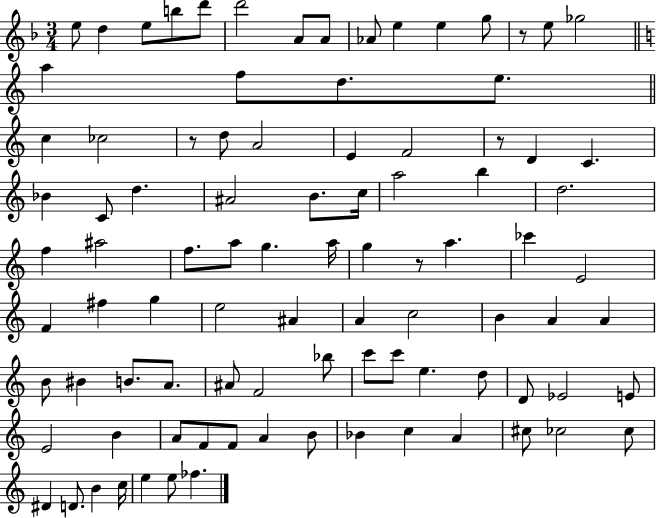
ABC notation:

X:1
T:
M:3/4
L:1/8
K:F
e d2 e =b d' | d'4 A A | _A e2 e2 g | z e _g4 ||
K:C
a2 f d3/2 e3/2 ||
K:Am
c2 _c4 | z d A4 | E2 F4 | z D2 C3 |
_B2 C d3 | ^A4 B3/2 c/2 | a4 b2 | d6 |
f2 ^a4 | f3/2 a g3 a/2 | g2 z a3 | _c'2 E4 |
F2 ^f2 g2 | e4 ^A2 | A2 c4 | B2 A2 A2 |
B ^B2 =B3/2 A3/2 | ^A F4 _b | c' c' e3 d | D _E4 =E |
E4 B2 | A F F A2 B | _B2 c2 A2 | ^c _c4 _c |
^D2 =D3/2 B2 c/2 | e2 e _f3 |]